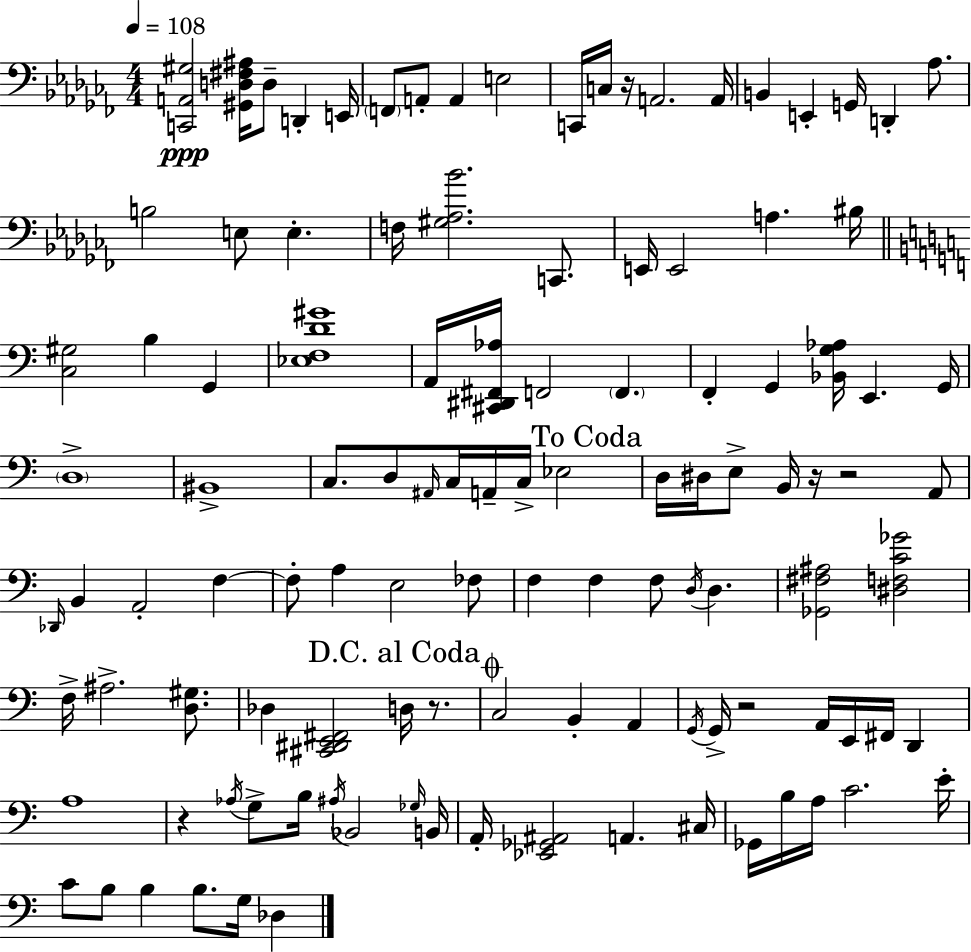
[C2,A2,G#3]/h [G#2,D3,F#3,A#3]/s D3/e D2/q E2/s F2/e A2/e A2/q E3/h C2/s C3/s R/s A2/h. A2/s B2/q E2/q G2/s D2/q Ab3/e. B3/h E3/e E3/q. F3/s [G#3,Ab3,Bb4]/h. C2/e. E2/s E2/h A3/q. B#3/s [C3,G#3]/h B3/q G2/q [Eb3,F3,D4,G#4]/w A2/s [C#2,D#2,F#2,Ab3]/s F2/h F2/q. F2/q G2/q [Bb2,G3,Ab3]/s E2/q. G2/s D3/w B#2/w C3/e. D3/e {A#2/s} C3/s A2/s C3/s Eb3/h D3/s D#3/s E3/e B2/s R/s R/h A2/e {Db2/s} B2/q A2/h F3/q F3/e A3/q E3/h Fb3/e F3/q F3/q F3/e {D3/s} D3/q. [Gb2,F#3,A#3]/h [D#3,F3,C4,Gb4]/h F3/s A#3/h. [D3,G#3]/e. Db3/q [C#2,D#2,E2,F#2]/h D3/s R/e. C3/h B2/q A2/q {G2/s} G2/s R/h A2/s E2/s F#2/s D2/q A3/w R/q {Ab3/s} G3/e B3/s {A#3/s} Bb2/h {Gb3/s} B2/s A2/s [Eb2,Gb2,A#2]/h A2/q. C#3/s Gb2/s B3/s A3/s C4/h. E4/s C4/e B3/e B3/q B3/e. G3/s Db3/q